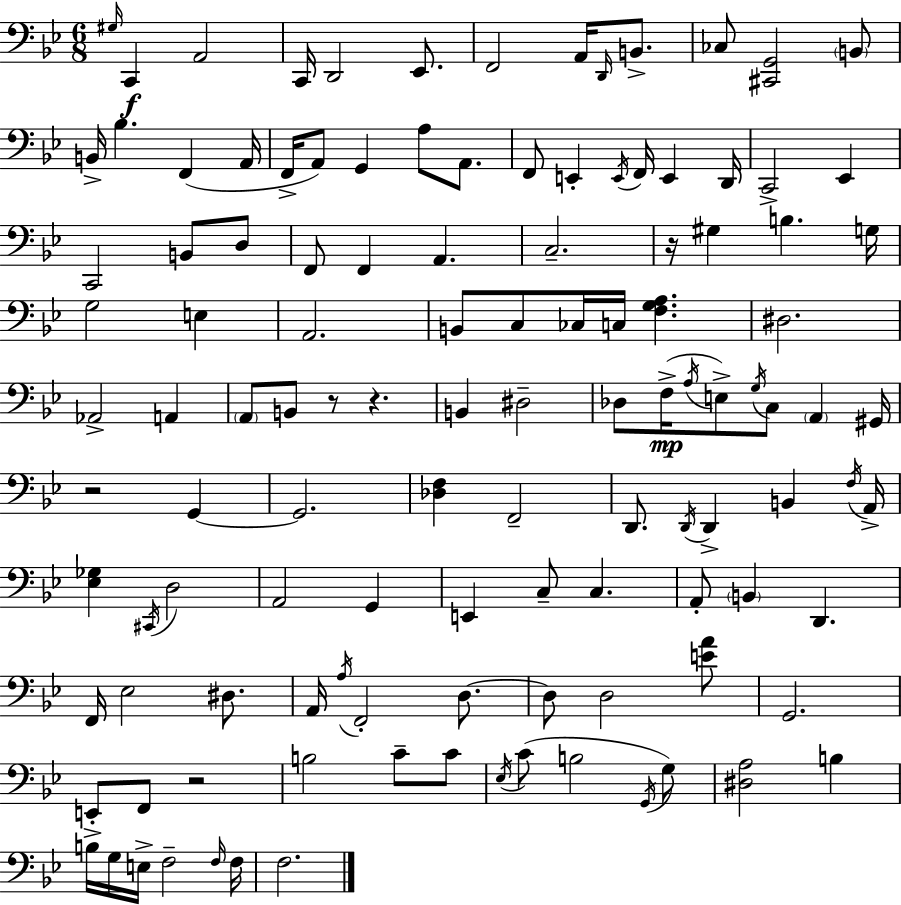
{G#3/s} C2/q A2/h C2/s D2/h Eb2/e. F2/h A2/s {D2/s} B2/e. Cb3/e [C#2,G2]/h B2/e B2/s Bb3/q. F2/q A2/s F2/s A2/e G2/q A3/e A2/e. F2/e E2/q {E2/s} F2/s E2/q D2/s C2/h Eb2/q C2/h B2/e D3/e F2/e F2/q A2/q. C3/h. R/s G#3/q B3/q. G3/s G3/h E3/q A2/h. B2/e C3/e Cb3/s C3/s [F3,G3,A3]/q. D#3/h. Ab2/h A2/q A2/e B2/e R/e R/q. B2/q D#3/h Db3/e F3/s {A3/s} E3/e {G3/s} C3/e A2/q G#2/s R/h G2/q G2/h. [Db3,F3]/q F2/h D2/e. {D2/s} D2/q B2/q {F3/s} A2/s [Eb3,Gb3]/q {C#2/s} D3/h A2/h G2/q E2/q C3/e C3/q. A2/e B2/q D2/q. F2/s Eb3/h D#3/e. A2/s {A3/s} F2/h D3/e. D3/e D3/h [E4,A4]/e G2/h. E2/e F2/e R/h B3/h C4/e C4/e {Eb3/s} C4/e B3/h {G2/s} G3/e [D#3,A3]/h B3/q B3/s G3/s E3/s F3/h {F3/s} F3/s F3/h.